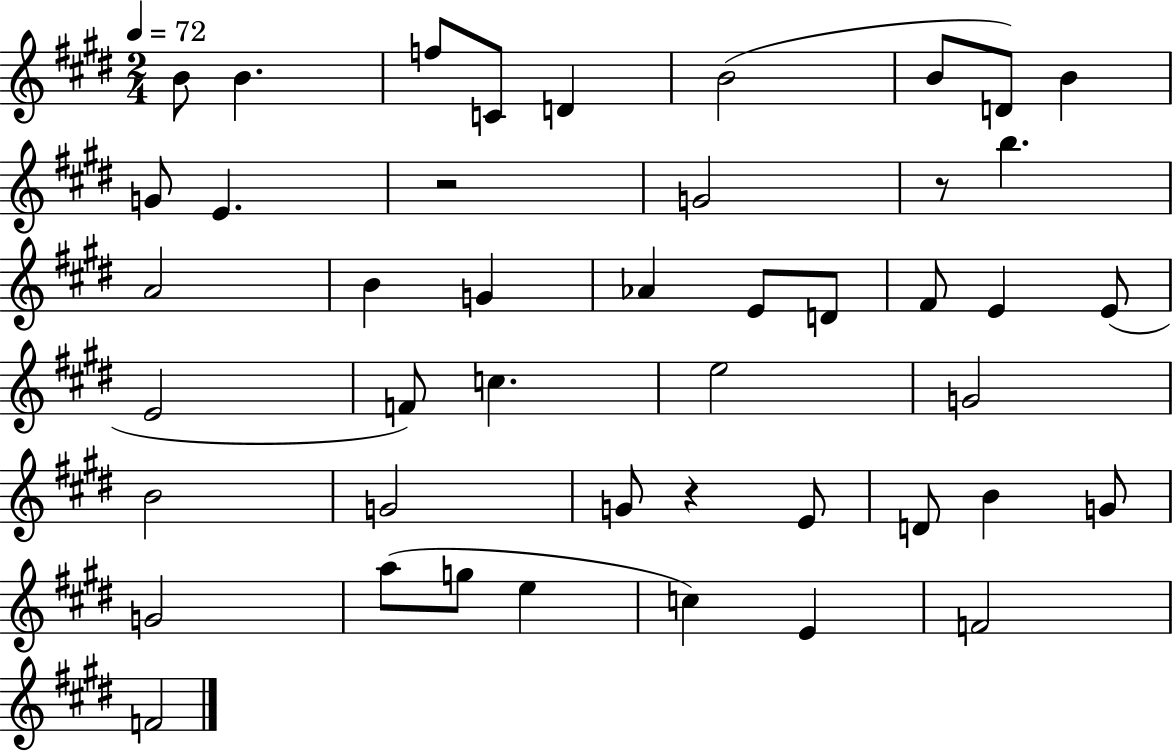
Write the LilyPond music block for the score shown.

{
  \clef treble
  \numericTimeSignature
  \time 2/4
  \key e \major
  \tempo 4 = 72
  b'8 b'4. | f''8 c'8 d'4 | b'2( | b'8 d'8) b'4 | \break g'8 e'4. | r2 | g'2 | r8 b''4. | \break a'2 | b'4 g'4 | aes'4 e'8 d'8 | fis'8 e'4 e'8( | \break e'2 | f'8) c''4. | e''2 | g'2 | \break b'2 | g'2 | g'8 r4 e'8 | d'8 b'4 g'8 | \break g'2 | a''8( g''8 e''4 | c''4) e'4 | f'2 | \break f'2 | \bar "|."
}